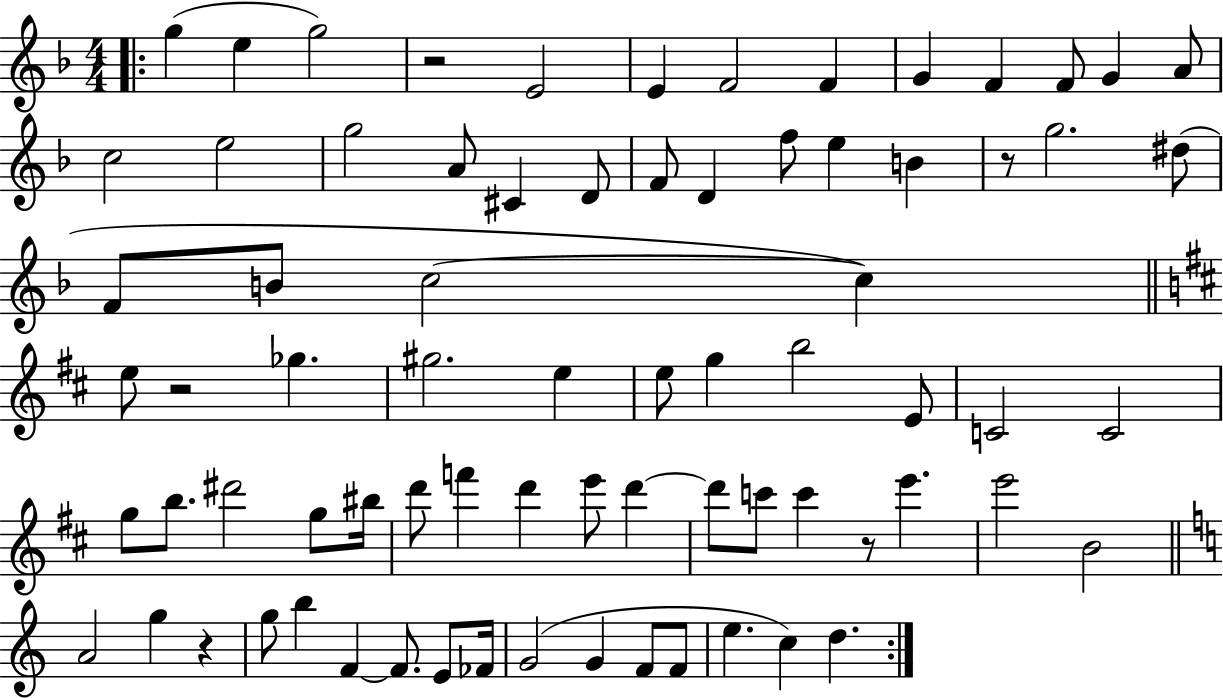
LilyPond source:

{
  \clef treble
  \numericTimeSignature
  \time 4/4
  \key f \major
  \repeat volta 2 { \bar ".|:" g''4( e''4 g''2) | r2 e'2 | e'4 f'2 f'4 | g'4 f'4 f'8 g'4 a'8 | \break c''2 e''2 | g''2 a'8 cis'4 d'8 | f'8 d'4 f''8 e''4 b'4 | r8 g''2. dis''8( | \break f'8 b'8 c''2~ c''4) | \bar "||" \break \key d \major e''8 r2 ges''4. | gis''2. e''4 | e''8 g''4 b''2 e'8 | c'2 c'2 | \break g''8 b''8. dis'''2 g''8 bis''16 | d'''8 f'''4 d'''4 e'''8 d'''4~ | d'''8 c'''8 c'''4 r8 e'''4. | e'''2 b'2 | \break \bar "||" \break \key c \major a'2 g''4 r4 | g''8 b''4 f'4~ f'8. e'8 fes'16 | g'2( g'4 f'8 f'8 | e''4. c''4) d''4. | \break }
}